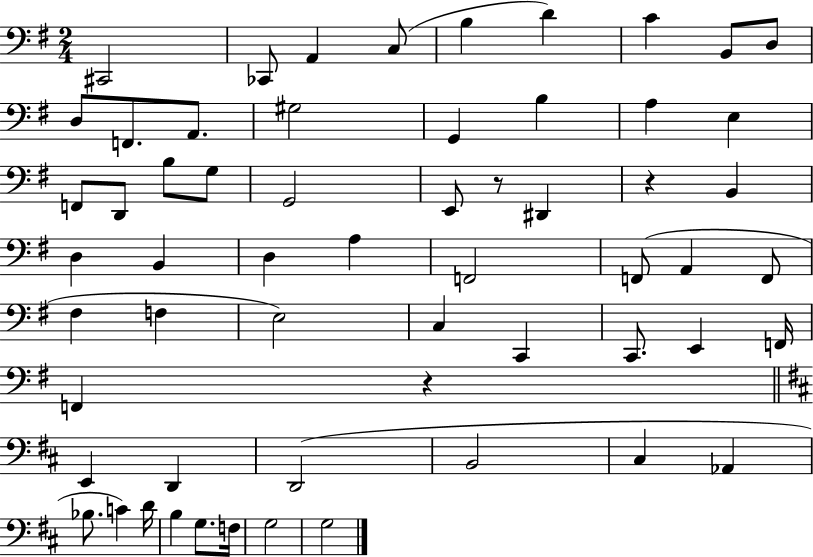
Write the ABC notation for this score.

X:1
T:
M:2/4
L:1/8
K:G clef=bass
^C,,4 | _C,, A,,2 (=C, | B,2 D2) | C2 B,, D, |
D, =F,,3/2 A,,3/2 | ^G,4 | G,,2 B,2 | A,2 E,2 |
=F,, D,, B, G, | G,,4 | E,, z ^D,,2 | z2 B,,2 |
D,2 B,,2 | D,2 A,2 | =F,,4 | (=F,, A,,2 =F,, |
F,2 =F,2 | E,4) | C,2 C,,2 | C,,3/2 E,,2 =F,,/2 |
=F,,2 z2 ||
K:D clef=bass
E,,2 D,,2 | (D,,4 | B,,4 | C,2 _A,,2 |
_B,3/2 =C2) D/2 | B,2 G,3/2 =F,/2 | G,4 | G,4 |]